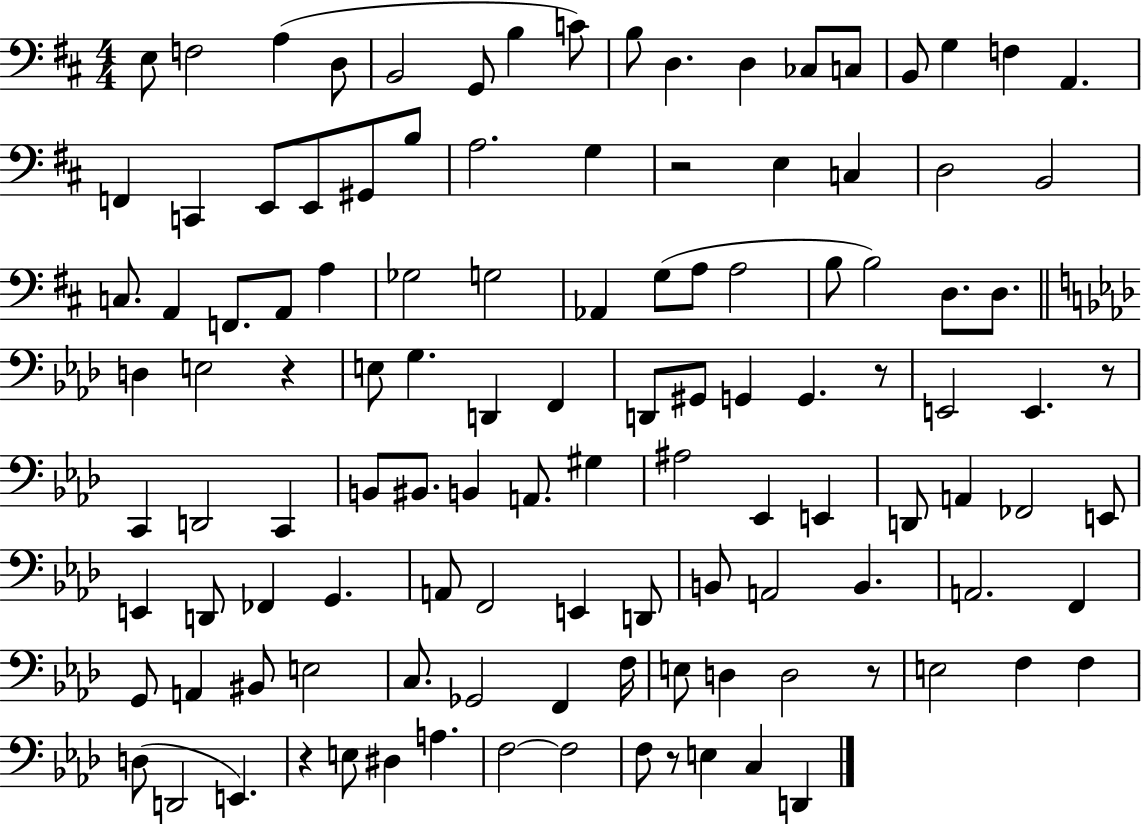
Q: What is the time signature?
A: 4/4